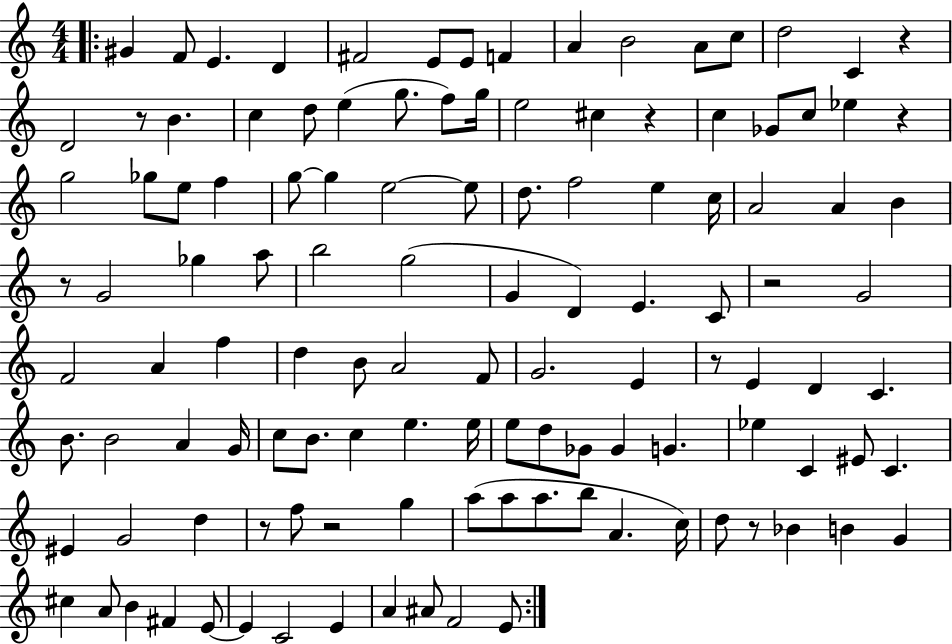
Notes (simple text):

G#4/q F4/e E4/q. D4/q F#4/h E4/e E4/e F4/q A4/q B4/h A4/e C5/e D5/h C4/q R/q D4/h R/e B4/q. C5/q D5/e E5/q G5/e. F5/e G5/s E5/h C#5/q R/q C5/q Gb4/e C5/e Eb5/q R/q G5/h Gb5/e E5/e F5/q G5/e G5/q E5/h E5/e D5/e. F5/h E5/q C5/s A4/h A4/q B4/q R/e G4/h Gb5/q A5/e B5/h G5/h G4/q D4/q E4/q. C4/e R/h G4/h F4/h A4/q F5/q D5/q B4/e A4/h F4/e G4/h. E4/q R/e E4/q D4/q C4/q. B4/e. B4/h A4/q G4/s C5/e B4/e. C5/q E5/q. E5/s E5/e D5/e Gb4/e Gb4/q G4/q. Eb5/q C4/q E#4/e C4/q. E#4/q G4/h D5/q R/e F5/e R/h G5/q A5/e A5/e A5/e. B5/e A4/q. C5/s D5/e R/e Bb4/q B4/q G4/q C#5/q A4/e B4/q F#4/q E4/e E4/q C4/h E4/q A4/q A#4/e F4/h E4/e